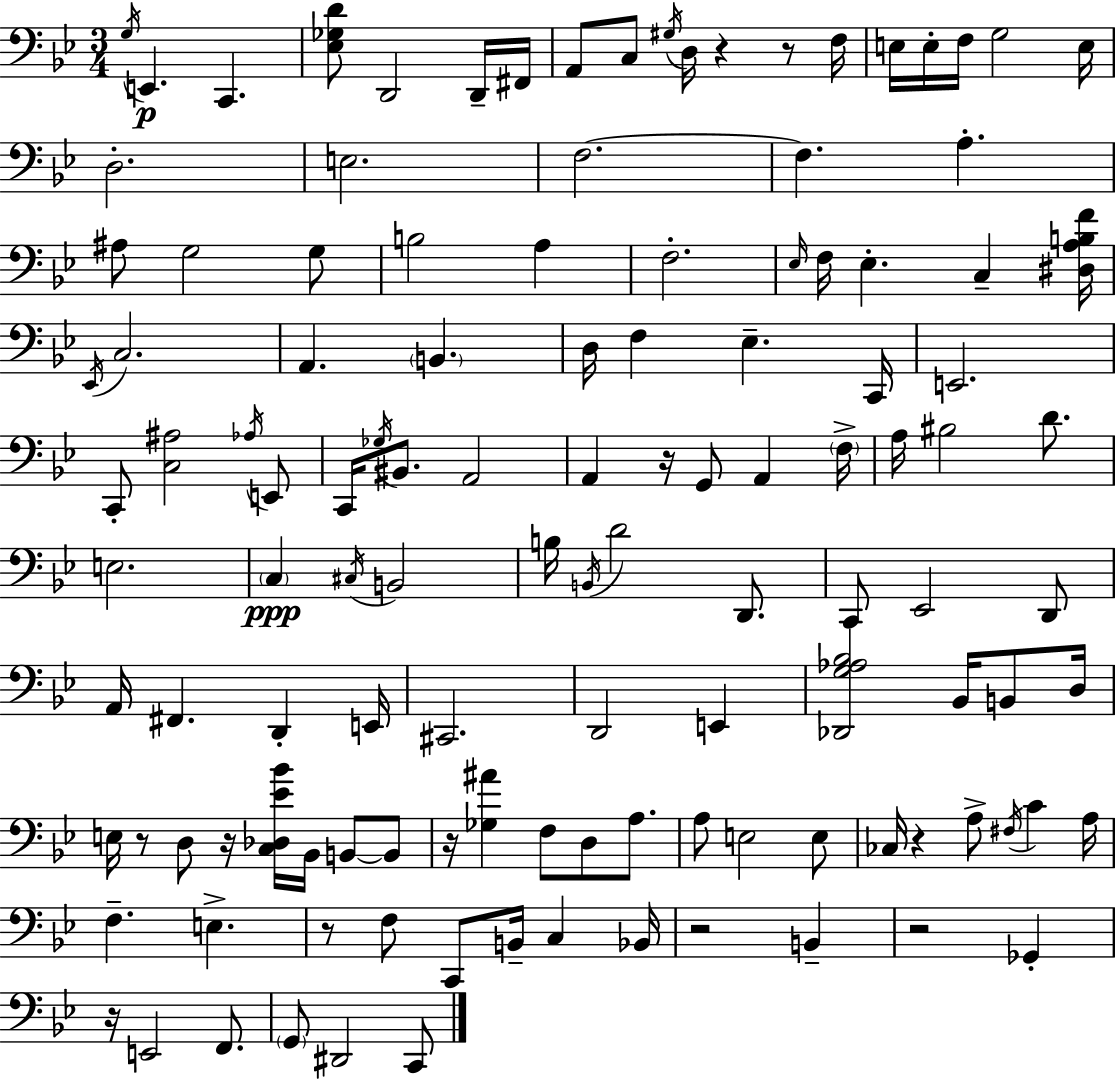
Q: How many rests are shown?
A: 11